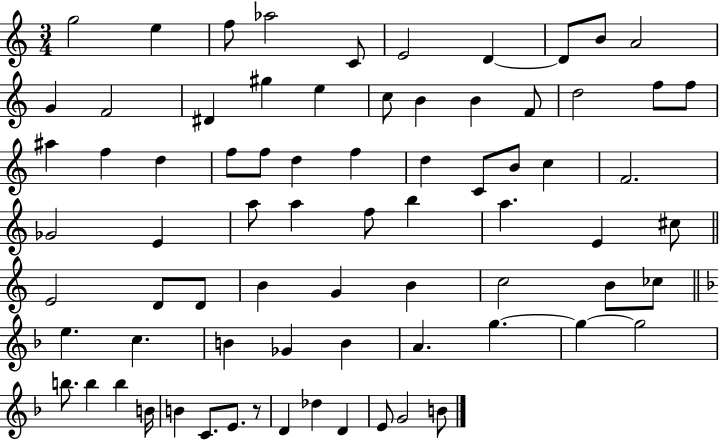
G5/h E5/q F5/e Ab5/h C4/e E4/h D4/q D4/e B4/e A4/h G4/q F4/h D#4/q G#5/q E5/q C5/e B4/q B4/q F4/e D5/h F5/e F5/e A#5/q F5/q D5/q F5/e F5/e D5/q F5/q D5/q C4/e B4/e C5/q F4/h. Gb4/h E4/q A5/e A5/q F5/e B5/q A5/q. E4/q C#5/e E4/h D4/e D4/e B4/q G4/q B4/q C5/h B4/e Cb5/e E5/q. C5/q. B4/q Gb4/q B4/q A4/q. G5/q. G5/q G5/h B5/e. B5/q B5/q B4/s B4/q C4/e. E4/e. R/e D4/q Db5/q D4/q E4/e G4/h B4/e